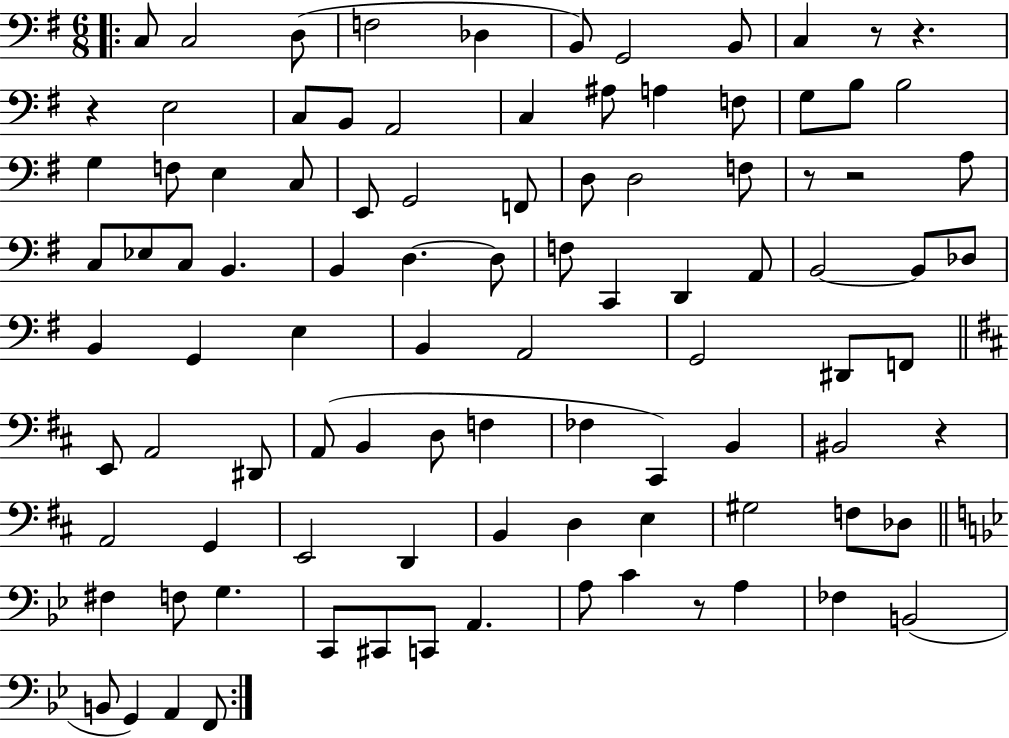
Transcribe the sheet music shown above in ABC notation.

X:1
T:
M:6/8
L:1/8
K:G clef=bass
|: C, C,4 (D, | =F,4 _D,2 | B,,) G,,4 B,, | C,2 z z3 |
z2 E,4 | C, B,, A,,4 | C,2 ^A, =A,2 =F, | G, B, B,4 |
G,2 =F, E,2 C, | E,, G,,4 =F,, | D, D,4 =F, | z z4 A, |
C, _E, C, B,,3 | B,,2 D,3- D, | =F, C,,2 D,,2 A,, | B,,4- B,, _D, |
B,,2 G,,2 E,2 | B,,2 A,,4 | G,,4 ^D,, =F,, ||
K:Bm clef=bass
E,, A,,4 ^D,, | (A,, B,,2 D, =F,2 | _F,2 C,,2) B,,2 | ^B,,4 z2 |
A,,4 G,,2 | E,,4 D,,2 | B,,2 D,2 E,2 | ^G,4 =F, _D, ||
K:Bb clef=bass
^F,2 =F, G,3 | C,, ^C,, =C,, A,,3 | A, C2 z A,2 | _F,2 (=B,,4 |
=B,, G,,2) A,,2 F,, :|